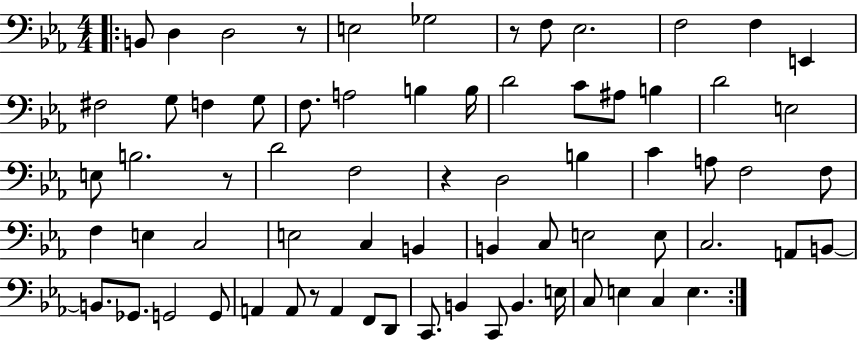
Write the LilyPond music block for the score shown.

{
  \clef bass
  \numericTimeSignature
  \time 4/4
  \key ees \major
  \repeat volta 2 { \bar ".|:" b,8 d4 d2 r8 | e2 ges2 | r8 f8 ees2. | f2 f4 e,4 | \break fis2 g8 f4 g8 | f8. a2 b4 b16 | d'2 c'8 ais8 b4 | d'2 e2 | \break e8 b2. r8 | d'2 f2 | r4 d2 b4 | c'4 a8 f2 f8 | \break f4 e4 c2 | e2 c4 b,4 | b,4 c8 e2 e8 | c2. a,8 b,8~ | \break b,8. ges,8. g,2 g,8 | a,4 a,8 r8 a,4 f,8 d,8 | c,8. b,4 c,8 b,4. e16 | c8 e4 c4 e4. | \break }
}